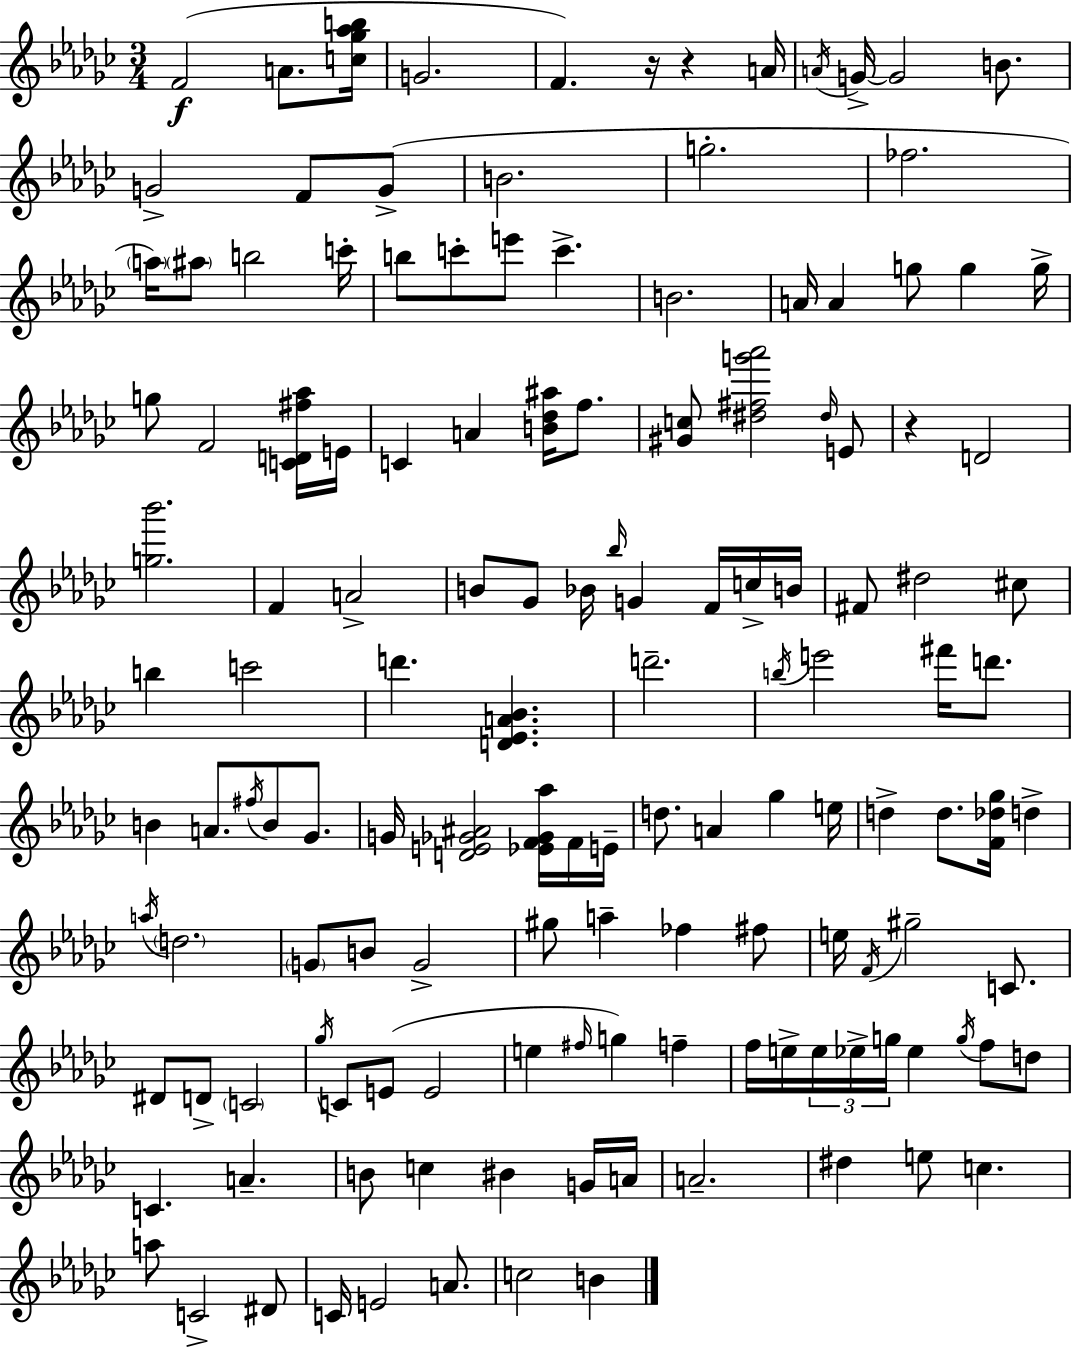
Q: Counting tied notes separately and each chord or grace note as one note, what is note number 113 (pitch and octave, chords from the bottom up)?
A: G5